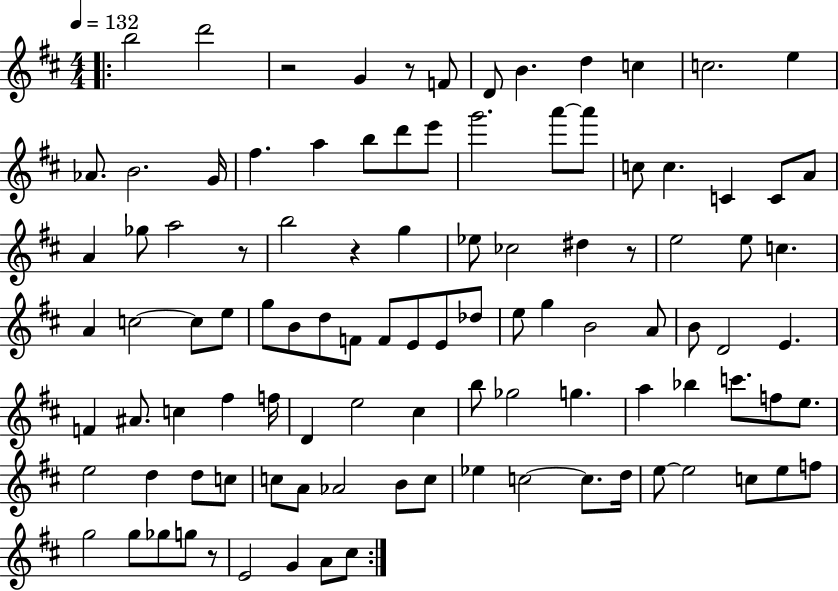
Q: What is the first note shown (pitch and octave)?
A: B5